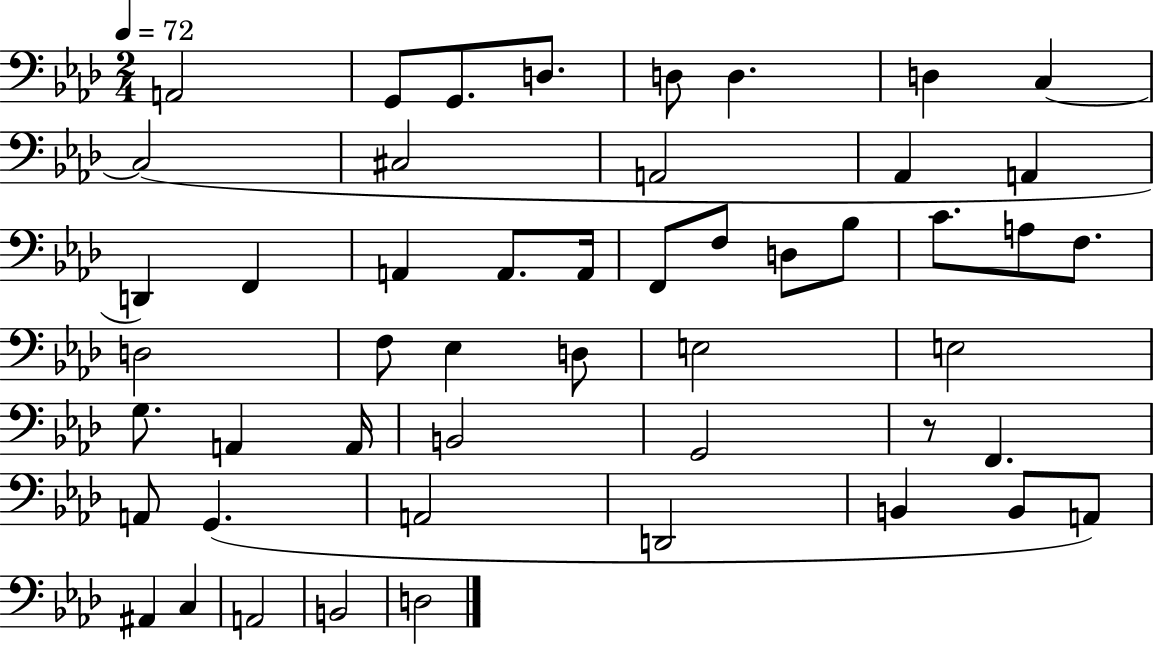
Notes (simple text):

A2/h G2/e G2/e. D3/e. D3/e D3/q. D3/q C3/q C3/h C#3/h A2/h Ab2/q A2/q D2/q F2/q A2/q A2/e. A2/s F2/e F3/e D3/e Bb3/e C4/e. A3/e F3/e. D3/h F3/e Eb3/q D3/e E3/h E3/h G3/e. A2/q A2/s B2/h G2/h R/e F2/q. A2/e G2/q. A2/h D2/h B2/q B2/e A2/e A#2/q C3/q A2/h B2/h D3/h